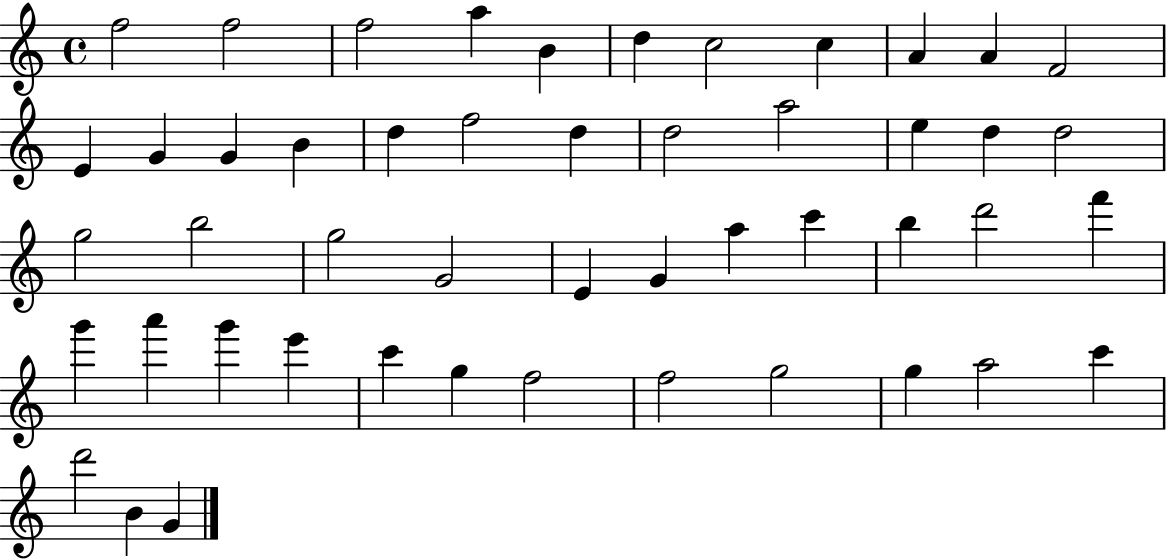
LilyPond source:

{
  \clef treble
  \time 4/4
  \defaultTimeSignature
  \key c \major
  f''2 f''2 | f''2 a''4 b'4 | d''4 c''2 c''4 | a'4 a'4 f'2 | \break e'4 g'4 g'4 b'4 | d''4 f''2 d''4 | d''2 a''2 | e''4 d''4 d''2 | \break g''2 b''2 | g''2 g'2 | e'4 g'4 a''4 c'''4 | b''4 d'''2 f'''4 | \break g'''4 a'''4 g'''4 e'''4 | c'''4 g''4 f''2 | f''2 g''2 | g''4 a''2 c'''4 | \break d'''2 b'4 g'4 | \bar "|."
}